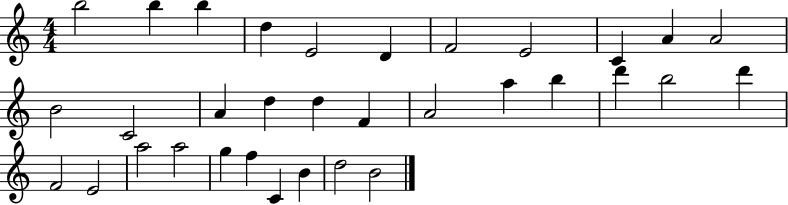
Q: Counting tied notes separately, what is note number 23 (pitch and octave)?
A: D6